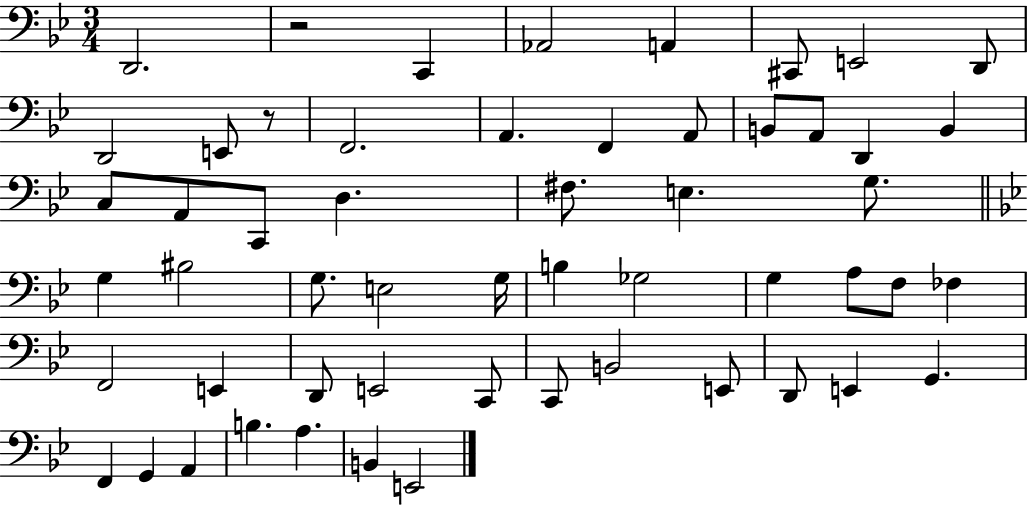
X:1
T:
M:3/4
L:1/8
K:Bb clef=bass
D,,6 | z4 C,,2 | _A,,4 =A,,2 | ^C,, =E,,4 D,, |
D,,4 =E,, z | F,,6 | A,,3 F,,2 A,, | =B,, A,, D,,2 =B,,2 |
C, A,, C,, D,3 | ^F,3/2 =E,3 G,3/2 ||
K:Bb clef=bass
G,2 ^B,4 | G,3/2 =E,4 G,/2 | =B,2 _G,4 | G,2 A, F, _F,2 |
F,,4 =E,,2 | D,, =E,,4 C,, | C,, =B,,4 =E,, | D,, =E,,2 G,,3 |
F,,2 G,,2 A,,2 | =B,3 A,3 | =B,,2 =E,,4 |]